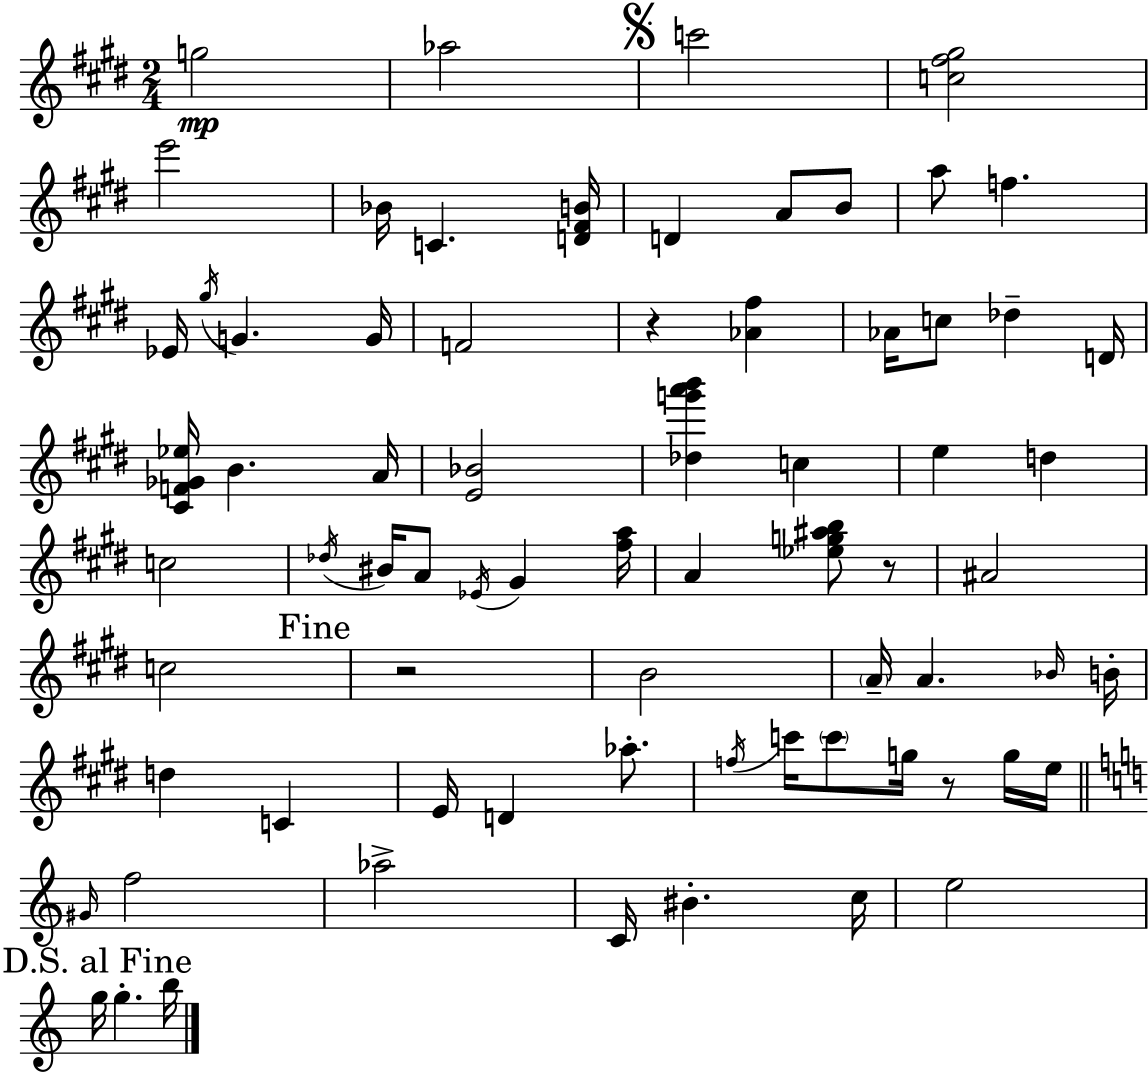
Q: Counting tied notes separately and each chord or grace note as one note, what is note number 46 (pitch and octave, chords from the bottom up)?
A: Bb4